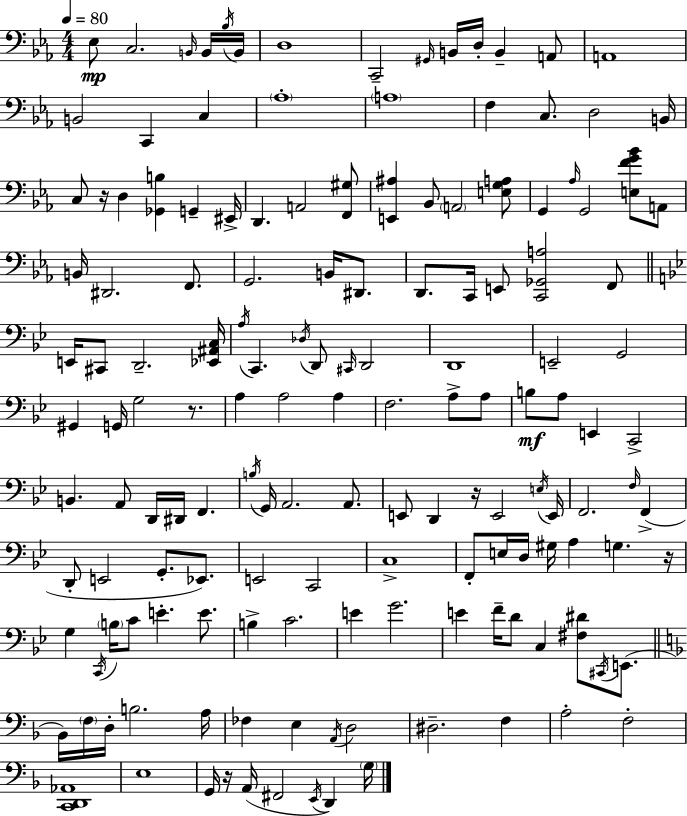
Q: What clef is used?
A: bass